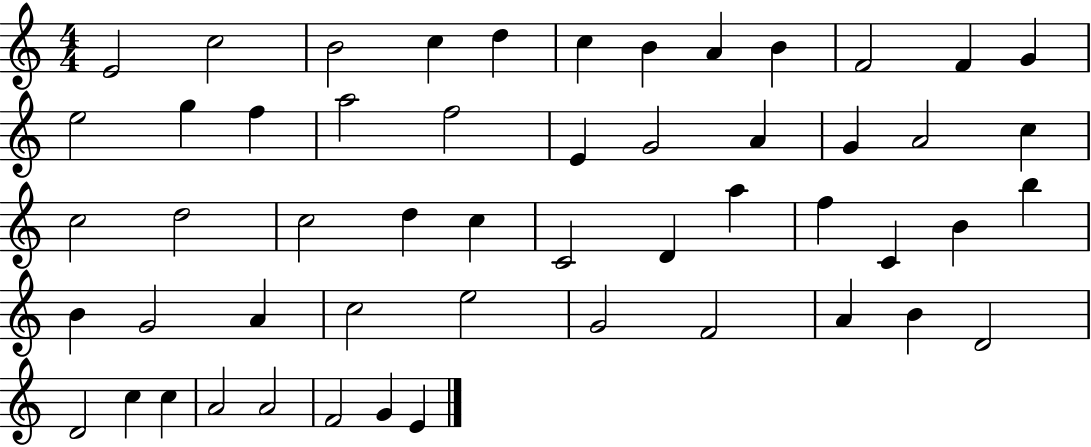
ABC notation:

X:1
T:
M:4/4
L:1/8
K:C
E4 c4 | B4 c2 d2 | c2 B2 A2 B2 | F4 F2 G2 |
e4 g2 f2 | a4 f4 | E2 G4 A2 | G2 A4 c2 |
c4 d4 | c4 d2 c2 | C4 D2 a2 | f2 C2 B2 b2 |
B2 G4 A2 | c4 e4 | G4 F4 | A2 B2 D4 |
D4 c2 c2 | A4 A4 | F4 G2 E2 |]